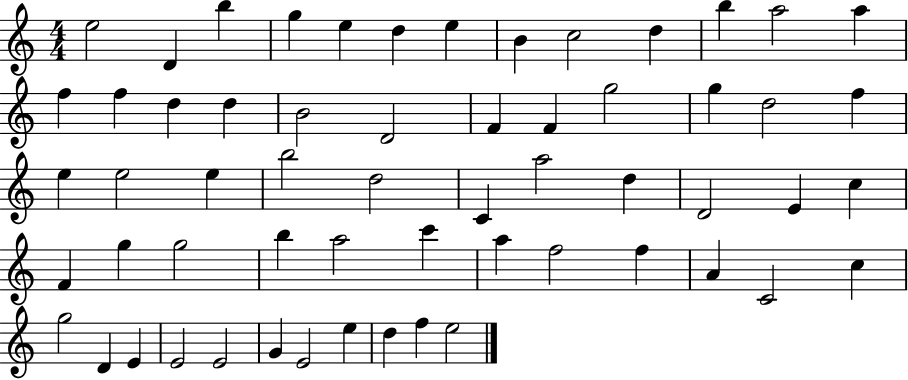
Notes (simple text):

E5/h D4/q B5/q G5/q E5/q D5/q E5/q B4/q C5/h D5/q B5/q A5/h A5/q F5/q F5/q D5/q D5/q B4/h D4/h F4/q F4/q G5/h G5/q D5/h F5/q E5/q E5/h E5/q B5/h D5/h C4/q A5/h D5/q D4/h E4/q C5/q F4/q G5/q G5/h B5/q A5/h C6/q A5/q F5/h F5/q A4/q C4/h C5/q G5/h D4/q E4/q E4/h E4/h G4/q E4/h E5/q D5/q F5/q E5/h